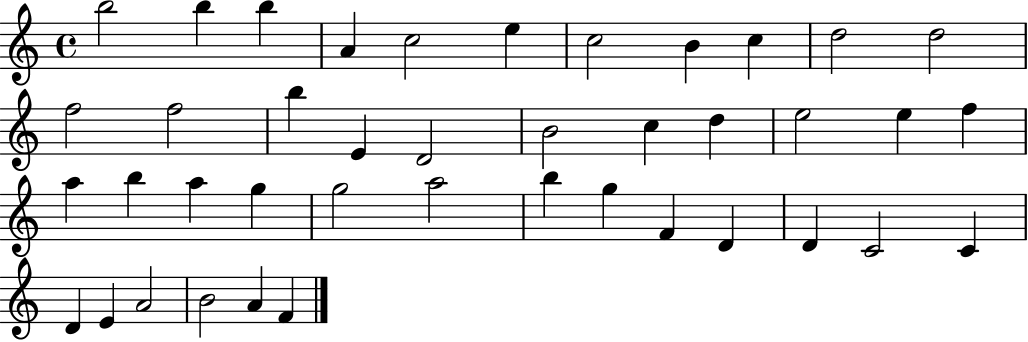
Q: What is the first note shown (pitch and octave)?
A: B5